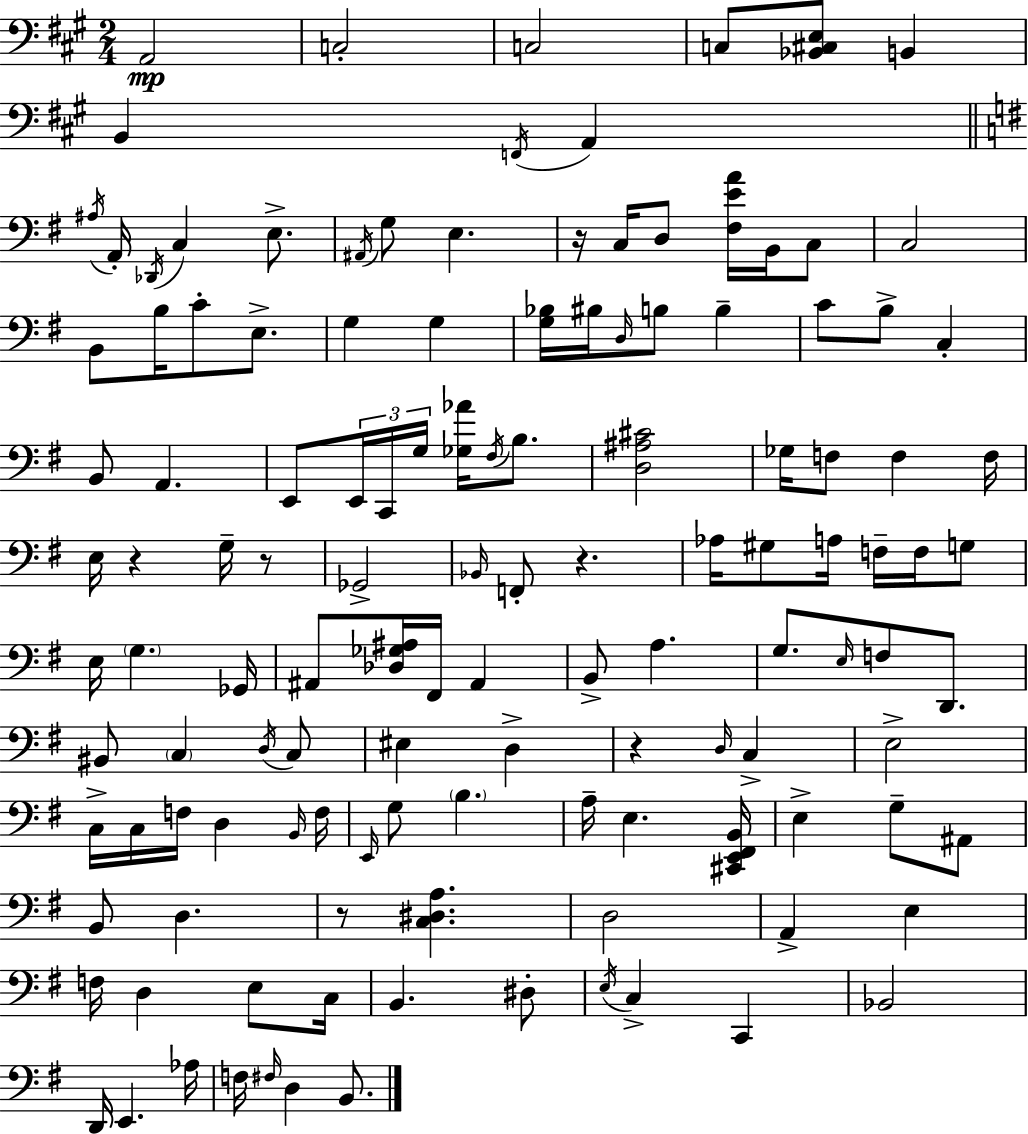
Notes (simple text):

A2/h C3/h C3/h C3/e [Bb2,C#3,E3]/e B2/q B2/q {F2/s} A2/q {A#3/s} A2/s {Db2/s} C3/q E3/e. {A#2/s} G3/e E3/q. R/s C3/s D3/e [F#3,E4,A4]/s B2/s C3/e C3/h B2/e B3/s C4/e E3/e. G3/q G3/q [G3,Bb3]/s B#3/s {D3/s} B3/e B3/q C4/e B3/e C3/q B2/e A2/q. E2/e 3(E2/s C2/s G3/s) [Gb3,Ab4]/s {F#3/s} B3/e. [D3,A#3,C#4]/h Gb3/s F3/e F3/q F3/s E3/s R/q G3/s R/e Gb2/h {Bb2/s} F2/e R/q. Ab3/s G#3/e A3/s F3/s F3/s G3/e E3/s G3/q. Gb2/s A#2/e [Db3,Gb3,A#3]/s F#2/s A#2/q B2/e A3/q. G3/e. {E3/s} F3/e D2/e. B#2/e C3/q {D3/s} C3/e E#3/q D3/q R/q {D3/s} C3/q E3/h C3/s C3/s F3/s D3/q {B2/s} F3/s {E2/s} G3/e B3/q. A3/s E3/q. [C#2,E2,F#2,B2]/s E3/q G3/e A#2/e B2/e D3/q. R/e [C3,D#3,A3]/q. D3/h A2/q E3/q F3/s D3/q E3/e C3/s B2/q. D#3/e {E3/s} C3/q C2/q Bb2/h D2/s E2/q. Ab3/s F3/s {F#3/s} D3/q B2/e.